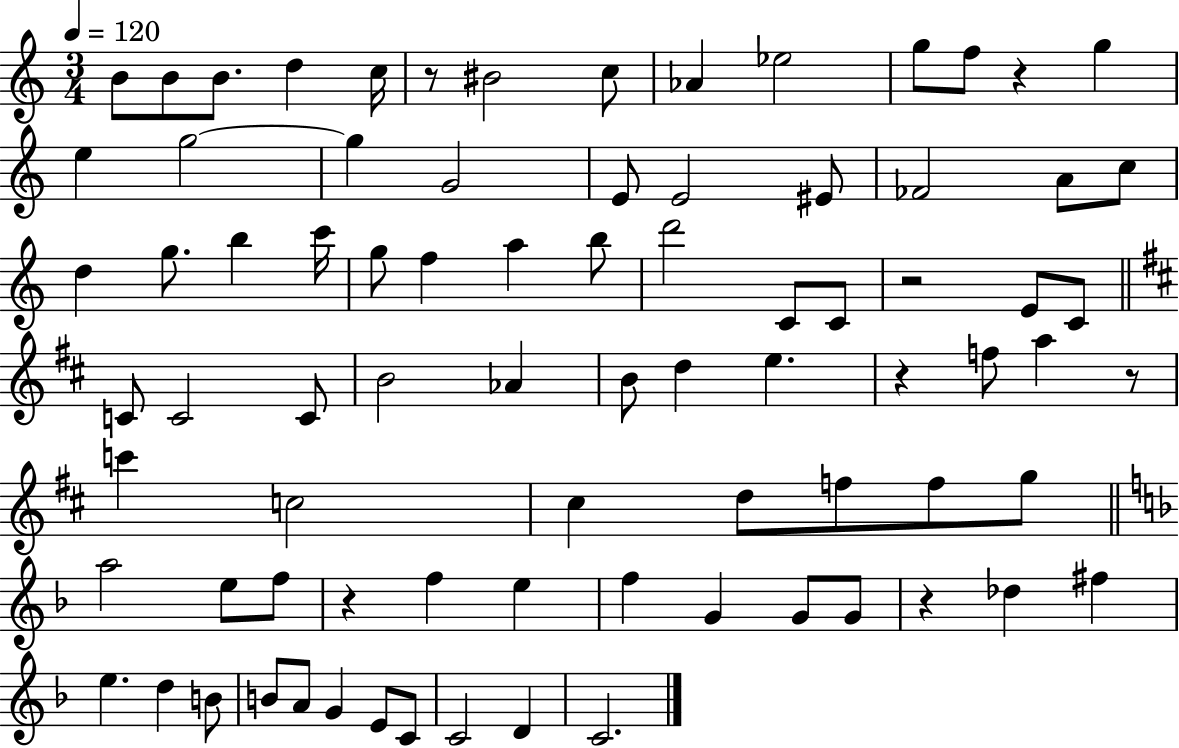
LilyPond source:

{
  \clef treble
  \numericTimeSignature
  \time 3/4
  \key c \major
  \tempo 4 = 120
  b'8 b'8 b'8. d''4 c''16 | r8 bis'2 c''8 | aes'4 ees''2 | g''8 f''8 r4 g''4 | \break e''4 g''2~ | g''4 g'2 | e'8 e'2 eis'8 | fes'2 a'8 c''8 | \break d''4 g''8. b''4 c'''16 | g''8 f''4 a''4 b''8 | d'''2 c'8 c'8 | r2 e'8 c'8 | \break \bar "||" \break \key d \major c'8 c'2 c'8 | b'2 aes'4 | b'8 d''4 e''4. | r4 f''8 a''4 r8 | \break c'''4 c''2 | cis''4 d''8 f''8 f''8 g''8 | \bar "||" \break \key d \minor a''2 e''8 f''8 | r4 f''4 e''4 | f''4 g'4 g'8 g'8 | r4 des''4 fis''4 | \break e''4. d''4 b'8 | b'8 a'8 g'4 e'8 c'8 | c'2 d'4 | c'2. | \break \bar "|."
}